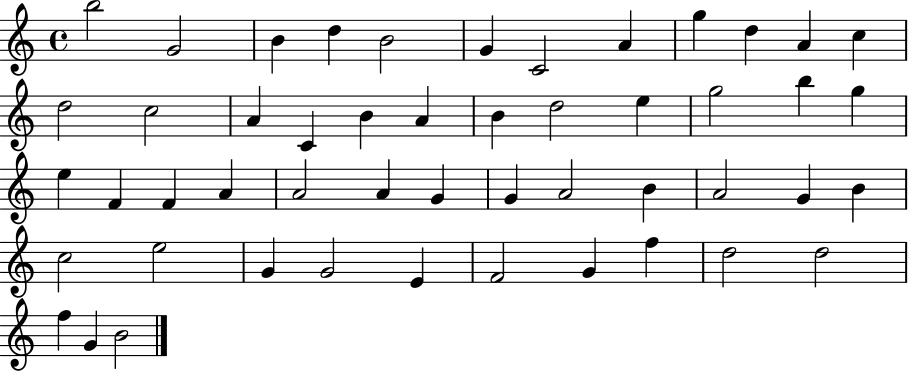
X:1
T:
M:C
L:1/8
K:C
b4 G4 | B2 d2 B4 | G2 C4 A2 | g2 d2 A2 c2 |
d4 c4 | A2 C2 B2 A2 | B2 d4 e2 | g4 b2 g2 |
e2 F2 F2 A2 | A4 A2 G2 | G2 A4 B2 | A4 G2 B2 |
c4 e4 | G2 G4 E2 | F4 G2 f2 | d4 d4 |
f2 G2 B4 |]